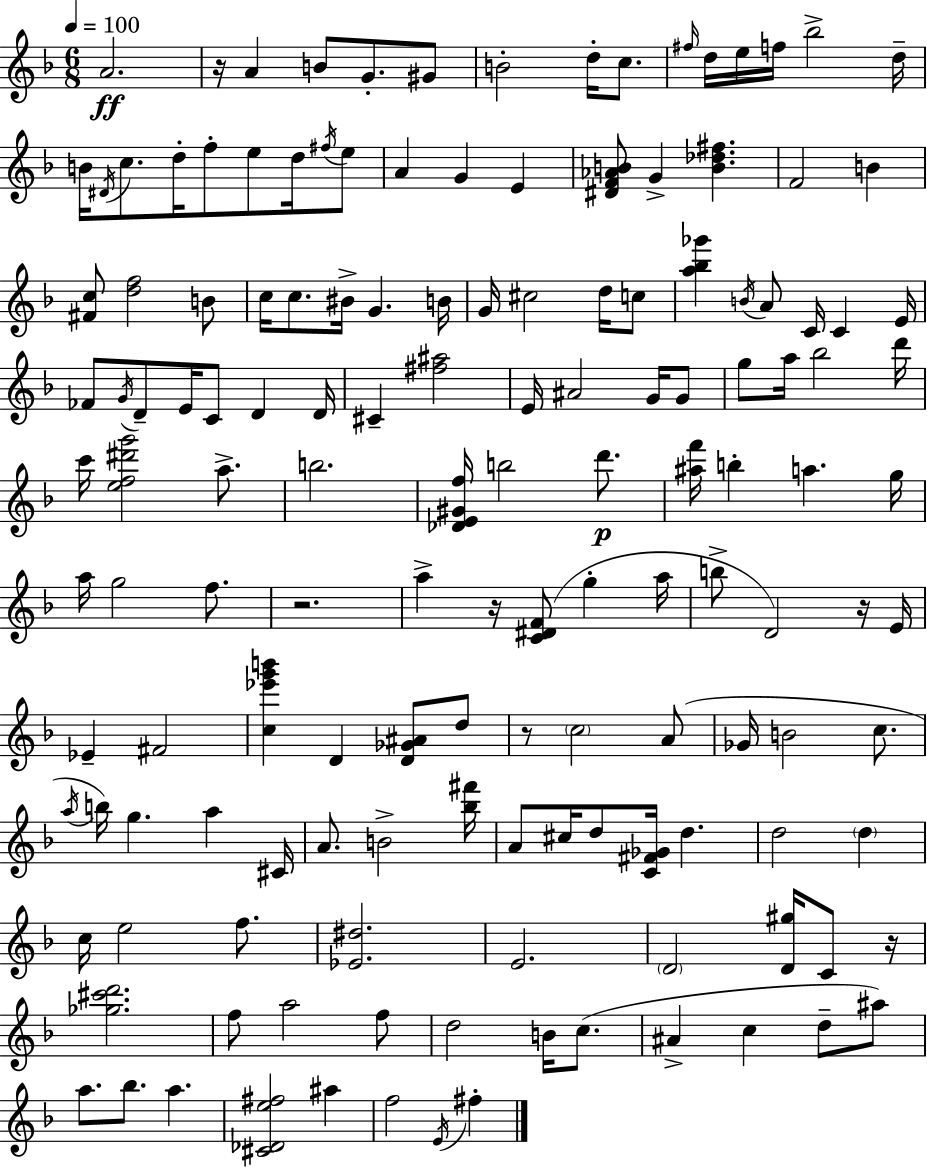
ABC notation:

X:1
T:
M:6/8
L:1/8
Q:1/4=100
K:Dm
!ff!A6 | z/2 A2 =B .G3/2 ^G | .=B4 .d/2 c3/2 | {^f/2} d/2 e/2 =f/2 !accent!b4 !tenuto!d/2 |
=B/2 {/^D/2} c3/2 .=d/2 .f e =d/2 {/^f/2} e | A2 G2 E2 | [^DF_A=B] !accent!G2 [=B_d^f]3 | F4 =B2 |
[^Fc] [d=f]4 =B | c/2 c3/2 !accent!^B/2 G3 =B/2 | G/2 ^c4 d/2 =c | [ab_g']2 {/=B/2} A C/2 C2 E/2 |
_F {/G/2} !tenuto!D E/2 C D2 D/2 | !tenuto!^C2 [^f^a]4 | E/2 ^A4 G/2 G | g a/2 b4 d'/2 |
c'/2 [ef^d'g']4 !accent!a3/2 | =b6 | [_DE^Gf]/2 =b4 !p!=d'3/2 | [^af']/2 .=b2 =a3 g/2 |
a/2 g4 f3/2 | z6 | !accent!a2 z/2 ([C^DF] .g2 a/2 | !accent!=b D4) z/2 E/2 |
!tenuto!_E2 ^F4 | [c_e'g'=b']2 D2 [D_G^A] d | z c4 (A | _G/2 =B4 c3/2 |
{/a/2} =b/2) g3 a2 ^C/2 | A3/2 !accent!=B4 [_b^f']/2 | A ^c/2 d [=C^F_G]/2 d3 | d4 d2 |
c/2 e4 f3/2 | [_E^d]6 | E6 | D4 [D^g]/2 C z/2 |
[_g^c'd']6 | f a4 f | d4 =B/2 (c3/2 | !accent!^A2 c2 !tenuto!d ^a) |
a3/2 b3/2 a3 | [^C_De^f]4 ^a2 | f4 {/E/2} .^f2 |]